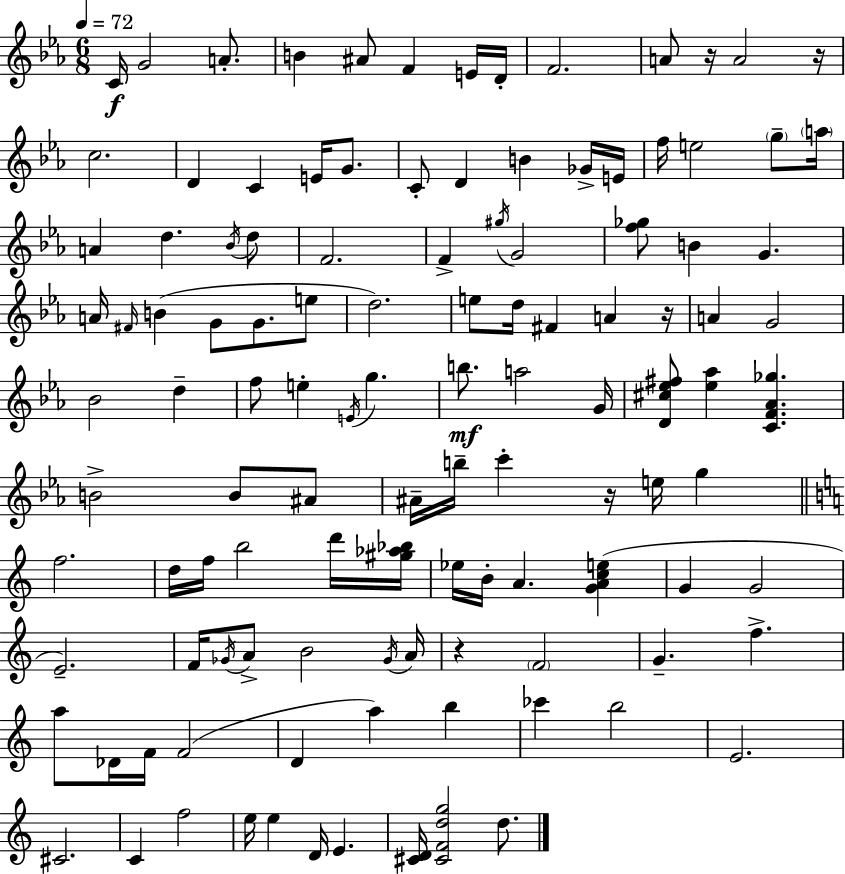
C4/s G4/h A4/e. B4/q A#4/e F4/q E4/s D4/s F4/h. A4/e R/s A4/h R/s C5/h. D4/q C4/q E4/s G4/e. C4/e D4/q B4/q Gb4/s E4/s F5/s E5/h G5/e A5/s A4/q D5/q. {Bb4/s} D5/e F4/h. F4/q {G#5/s} G4/h [F5,Gb5]/e B4/q G4/q. A4/s {F#4/s} B4/q G4/e G4/e. E5/e D5/h. E5/e D5/s F#4/q A4/q R/s A4/q G4/h Bb4/h D5/q F5/e E5/q {E4/s} G5/q. B5/e. A5/h G4/s [D4,C#5,Eb5,F#5]/e [Eb5,Ab5]/q [C4,F4,Ab4,Gb5]/q. B4/h B4/e A#4/e A#4/s B5/s C6/q R/s E5/s G5/q F5/h. D5/s F5/s B5/h D6/s [G#5,Ab5,Bb5]/s Eb5/s B4/s A4/q. [G4,A4,C5,E5]/q G4/q G4/h E4/h. F4/s {Gb4/s} A4/e B4/h {Gb4/s} A4/s R/q F4/h G4/q. F5/q. A5/e Db4/s F4/s F4/h D4/q A5/q B5/q Cb6/q B5/h E4/h. C#4/h. C4/q F5/h E5/s E5/q D4/s E4/q. [C#4,D4]/s [C#4,F4,D5,G5]/h D5/e.